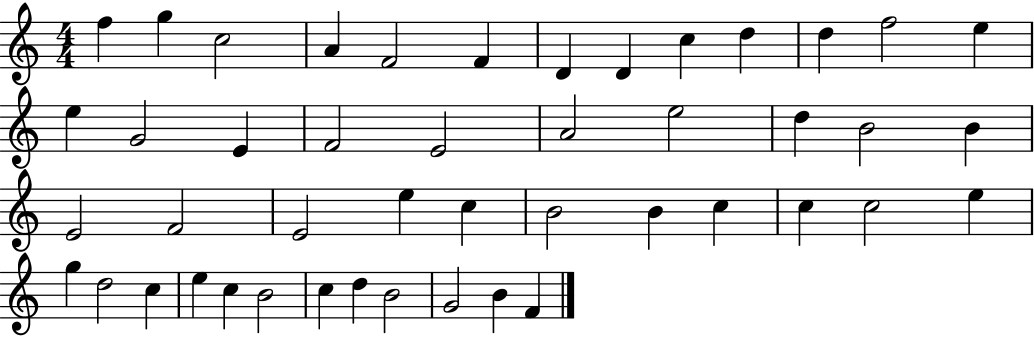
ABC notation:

X:1
T:
M:4/4
L:1/8
K:C
f2 g2 c4 | A2 F4 F2 | D2 D2 c2 d2 | d2 f4 e2 |
e2 G4 E2 | F4 E4 | A4 e4 | d2 B4 B2 |
E4 F4 | E4 e2 c2 | B4 B2 c2 | c2 c4 e2 |
g2 d4 c2 | e2 c2 B4 | c2 d2 B4 | G4 B2 F2 |]